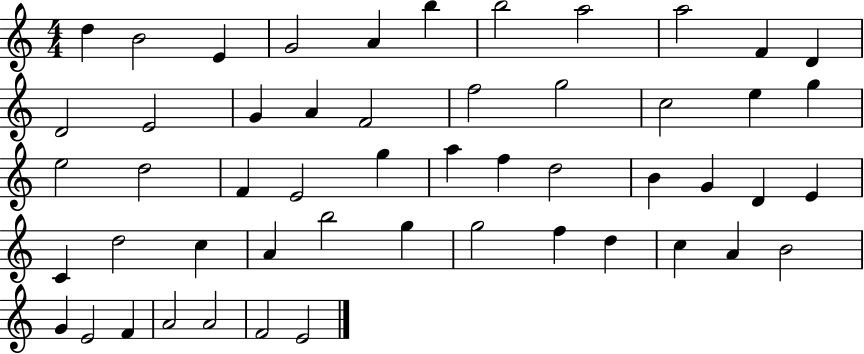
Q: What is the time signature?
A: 4/4